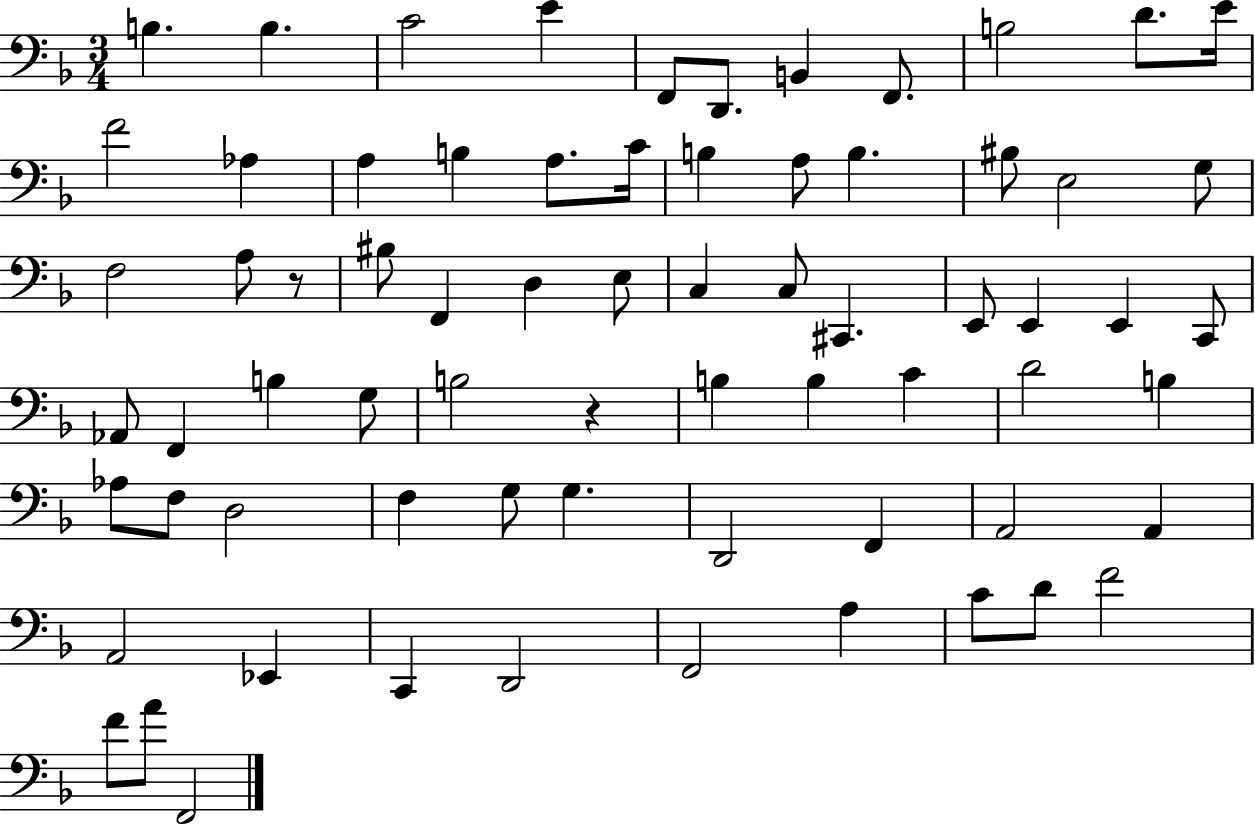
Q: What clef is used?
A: bass